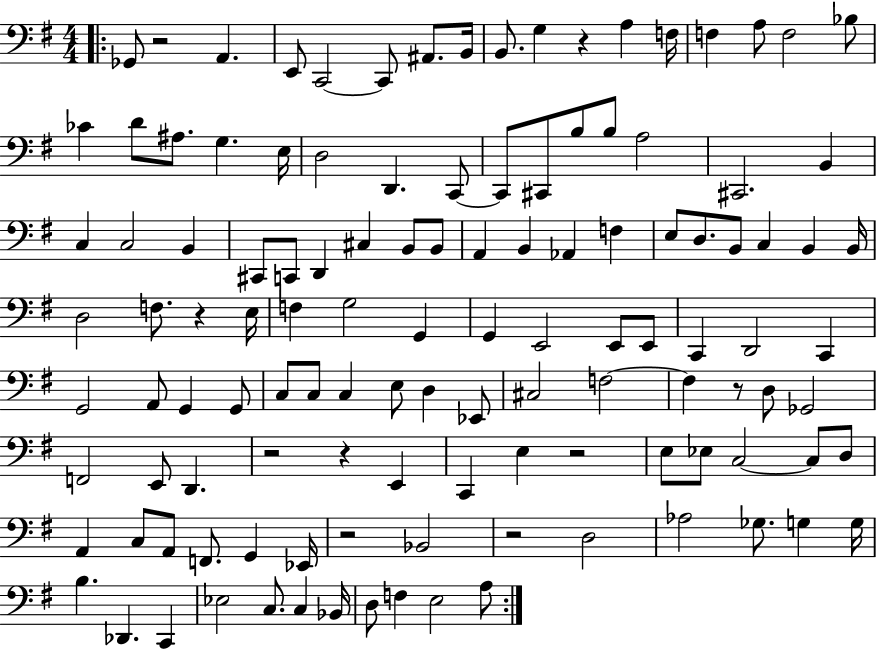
{
  \clef bass
  \numericTimeSignature
  \time 4/4
  \key g \major
  \repeat volta 2 { \bar ".|:" ges,8 r2 a,4. | e,8 c,2~ c,8 ais,8. b,16 | b,8. g4 r4 a4 f16 | f4 a8 f2 bes8 | \break ces'4 d'8 ais8. g4. e16 | d2 d,4. c,8~ | c,8 cis,8 b8 b8 a2 | cis,2. b,4 | \break c4 c2 b,4 | cis,8 c,8 d,4 cis4 b,8 b,8 | a,4 b,4 aes,4 f4 | e8 d8. b,8 c4 b,4 b,16 | \break d2 f8. r4 e16 | f4 g2 g,4 | g,4 e,2 e,8 e,8 | c,4 d,2 c,4 | \break g,2 a,8 g,4 g,8 | c8 c8 c4 e8 d4 ees,8 | cis2 f2~ | f4 r8 d8 ges,2 | \break f,2 e,8 d,4. | r2 r4 e,4 | c,4 e4 r2 | e8 ees8 c2~ c8 d8 | \break a,4 c8 a,8 f,8. g,4 ees,16 | r2 bes,2 | r2 d2 | aes2 ges8. g4 g16 | \break b4. des,4. c,4 | ees2 c8. c4 bes,16 | d8 f4 e2 a8 | }
}